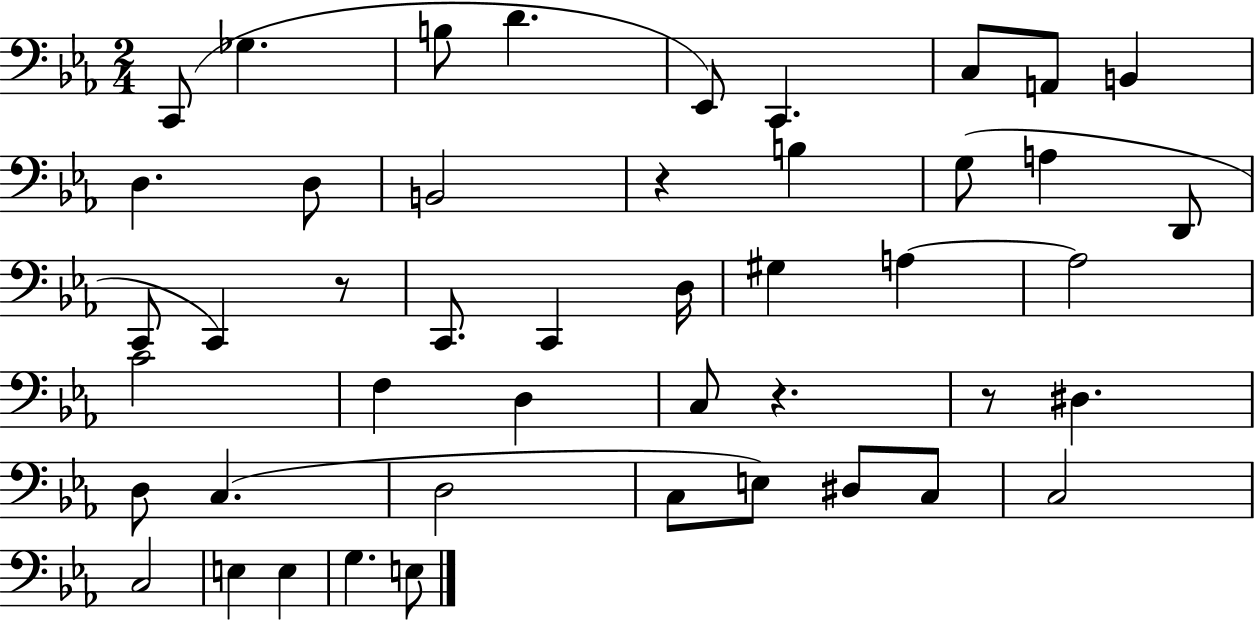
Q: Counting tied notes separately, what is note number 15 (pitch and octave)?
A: A3